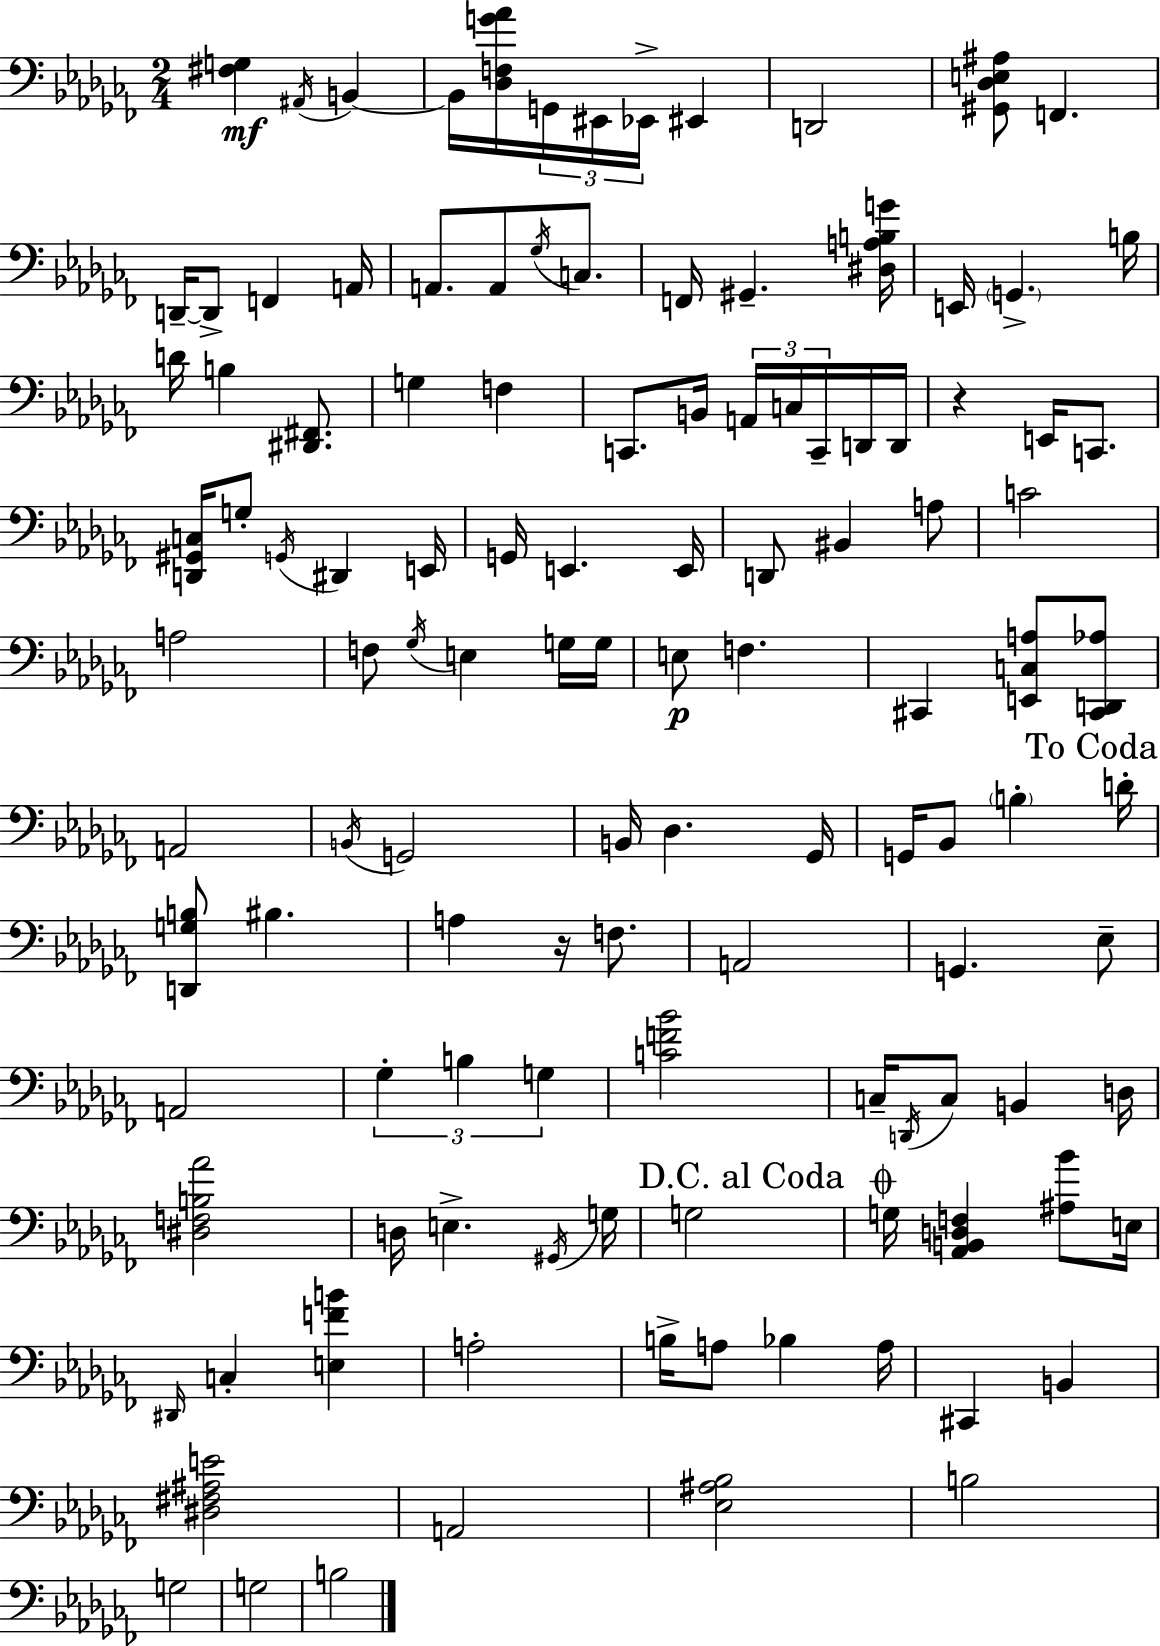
{
  \clef bass
  \numericTimeSignature
  \time 2/4
  \key aes \minor
  <fis g>4\mf \acciaccatura { ais,16 } b,4~ | b,16 <des f g' aes'>16 \tuplet 3/2 { g,16 eis,16 ees,16-> } eis,4 | d,2 | <gis, des e ais>8 f,4. | \break d,16--~ d,8-> f,4 a,16 | a,8. a,8 \acciaccatura { ges16 } c8. | f,16 gis,4.-- <dis a b g'>16 | e,16 \parenthesize g,4.-> b16 | \break d'16 b4 <dis, fis,>8. | g4 f4 | c,8. b,16 \tuplet 3/2 { a,16 c16 c,16-- } d,16 d,16 | r4 e,16 c,8. | \break <d, gis, c>16 g8-. \acciaccatura { g,16 } dis,4 e,16 | g,16 e,4. e,16 | d,8 bis,4 a8 | c'2 | \break a2 | f8 \acciaccatura { ges16 } e4 g16 g16 | e8\p f4. | cis,4 <e, c a>8 <cis, d, aes>8 | \break a,2 | \acciaccatura { b,16 } g,2 | b,16 des4. ges,16 | g,16 bes,8 \parenthesize b4-. d'16-. | \break \once \override Score.RehearsalMark.break-visibility = #begin-of-line-invisible \once \override Score.RehearsalMark.self-alignment-X = #RIGHT \mark "To Coda" <d, g b>8 bis4. | a4 r16 f8. | a,2 | g,4. ees8-- | \break a,2 | \tuplet 3/2 { ges4-. b4 g4 } | <c' f' bes'>2 | c16-- \acciaccatura { d,16 } c8 b,4 d16 | \break <dis f b aes'>2 | d16 e4.-> \acciaccatura { gis,16 } g16 | g2 | \once \override Score.RehearsalMark.break-visibility = #begin-of-line-invisible \once \override Score.RehearsalMark.self-alignment-X = #RIGHT \mark "D.C. al Coda" <>^\markup { \musicglyph "scripts.coda" } g16 <aes, b, d f>4 <ais bes'>8 e16 | \break \grace { dis,16 } c4-. <e f' b'>4 | a2-. | b16-> a8 bes4 a16 | cis,4 b,4 | \break <dis fis ais e'>2 | a,2 | <ees ais bes>2 | b2 | \break g2 | g2 | b2 | \bar "|."
}